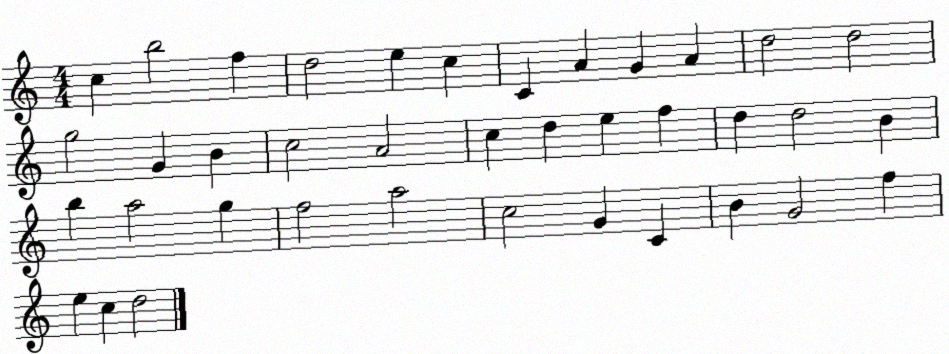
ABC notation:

X:1
T:
M:4/4
L:1/8
K:C
c2 b4 f2 | d4 e2 c2 | C2 A2 G2 A2 | d4 d4 |
g4 G2 B2 | c4 A4 | c2 d2 e2 f2 | d2 d4 B2 |
b2 a4 g2 | f4 a4 | c4 G2 C2 | B2 G4 f2 |
e2 c2 d4 |]